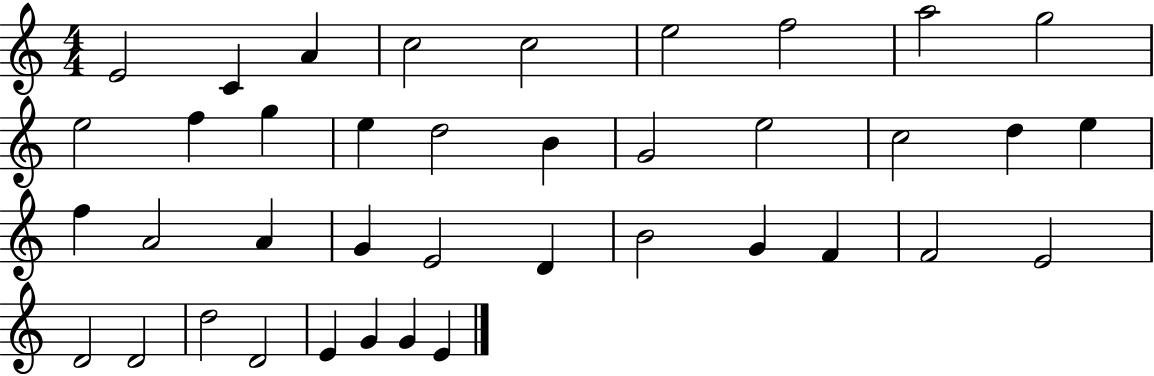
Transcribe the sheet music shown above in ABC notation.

X:1
T:
M:4/4
L:1/8
K:C
E4 C2 A2 | c4 c4 | e4 f4 | a4 g4 |
e4 f2 g2 | e2 d4 B2 | G4 e4 | c4 d2 e2 |
f2 A4 A2 | G2 E4 D2 | B4 G2 F2 | F4 E4 |
D4 D4 | d4 D4 | E2 G2 G2 E2 |]